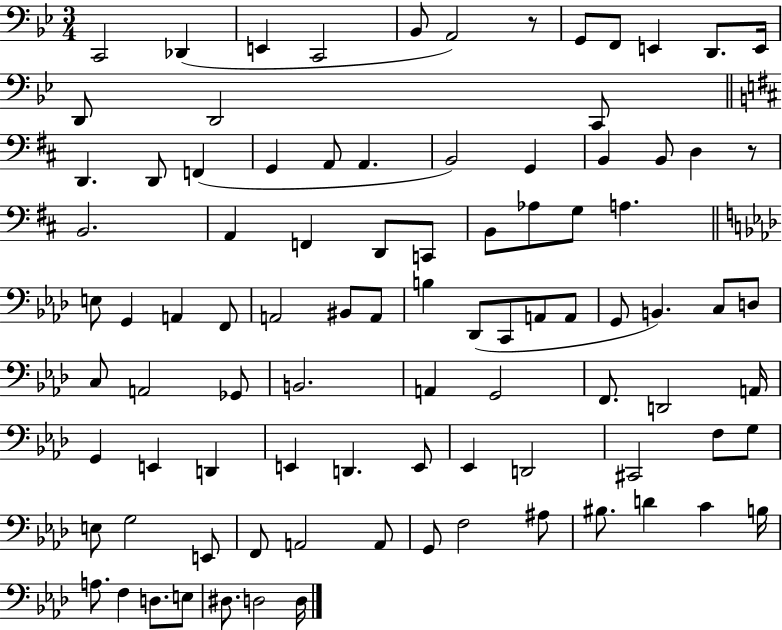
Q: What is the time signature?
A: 3/4